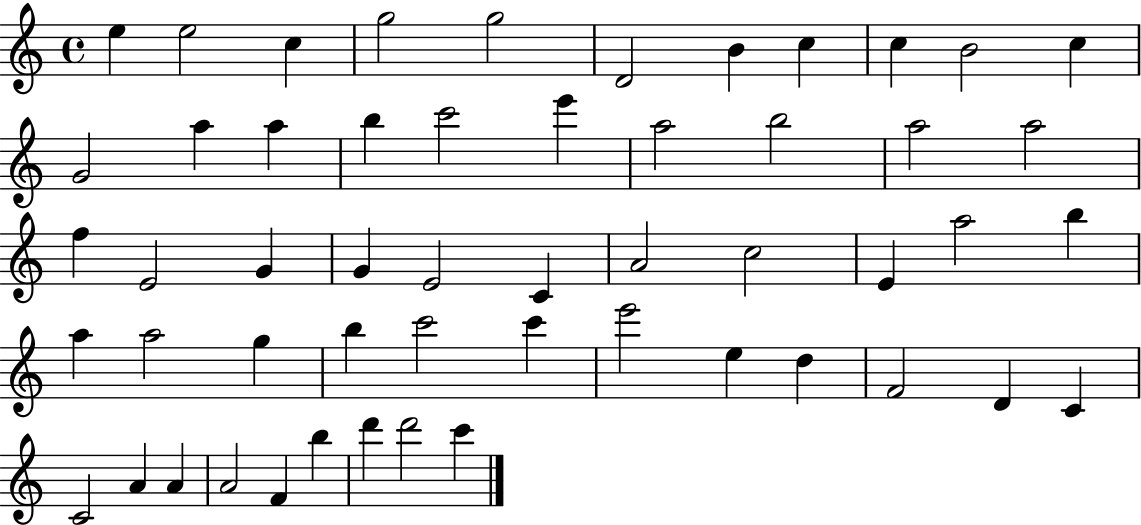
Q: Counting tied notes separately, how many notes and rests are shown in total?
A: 53